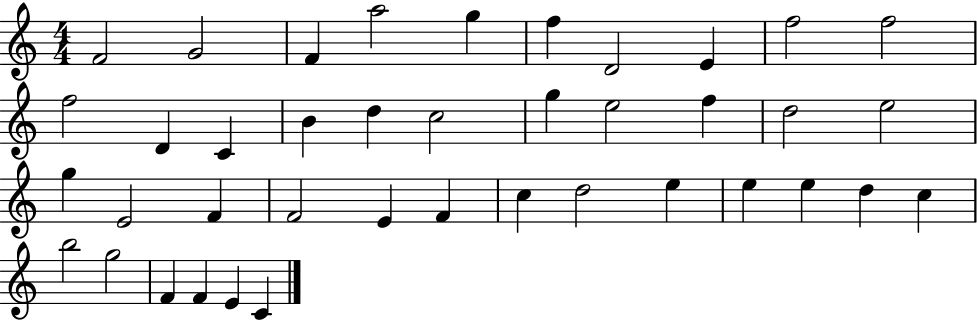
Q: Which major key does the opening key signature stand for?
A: C major